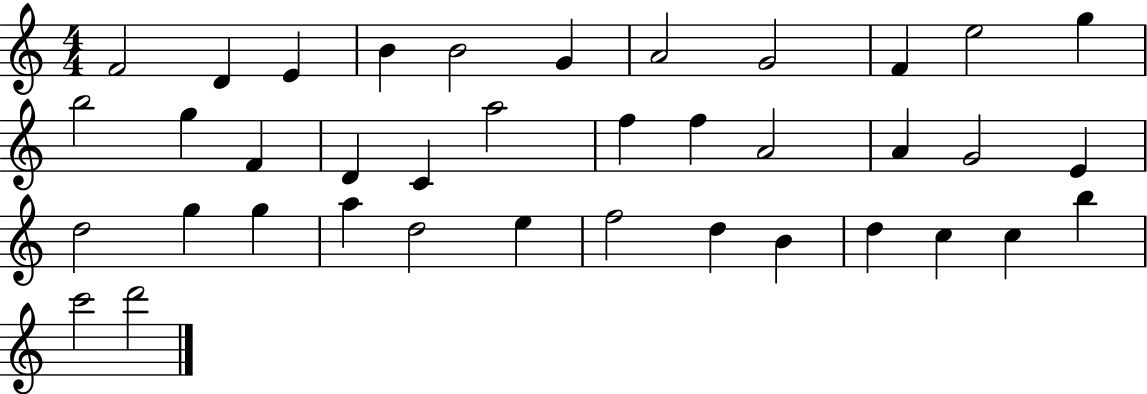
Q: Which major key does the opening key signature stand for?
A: C major